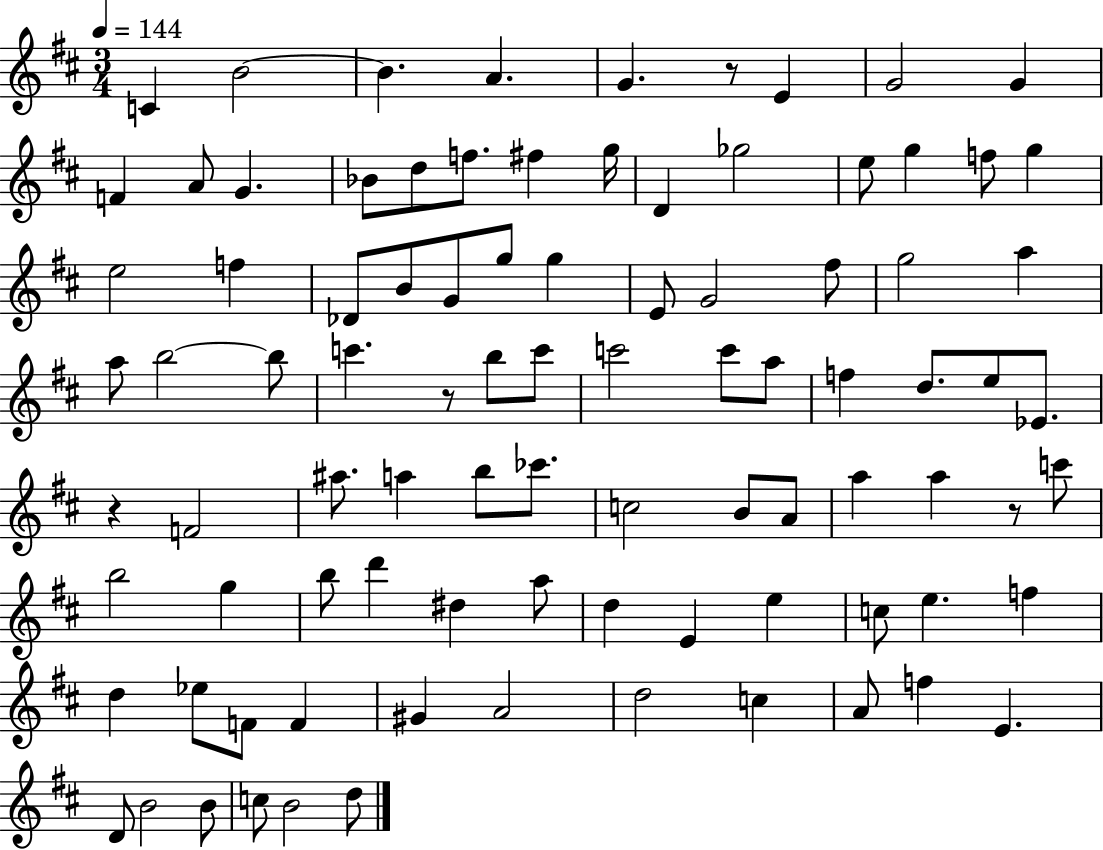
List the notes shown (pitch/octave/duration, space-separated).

C4/q B4/h B4/q. A4/q. G4/q. R/e E4/q G4/h G4/q F4/q A4/e G4/q. Bb4/e D5/e F5/e. F#5/q G5/s D4/q Gb5/h E5/e G5/q F5/e G5/q E5/h F5/q Db4/e B4/e G4/e G5/e G5/q E4/e G4/h F#5/e G5/h A5/q A5/e B5/h B5/e C6/q. R/e B5/e C6/e C6/h C6/e A5/e F5/q D5/e. E5/e Eb4/e. R/q F4/h A#5/e. A5/q B5/e Cb6/e. C5/h B4/e A4/e A5/q A5/q R/e C6/e B5/h G5/q B5/e D6/q D#5/q A5/e D5/q E4/q E5/q C5/e E5/q. F5/q D5/q Eb5/e F4/e F4/q G#4/q A4/h D5/h C5/q A4/e F5/q E4/q. D4/e B4/h B4/e C5/e B4/h D5/e